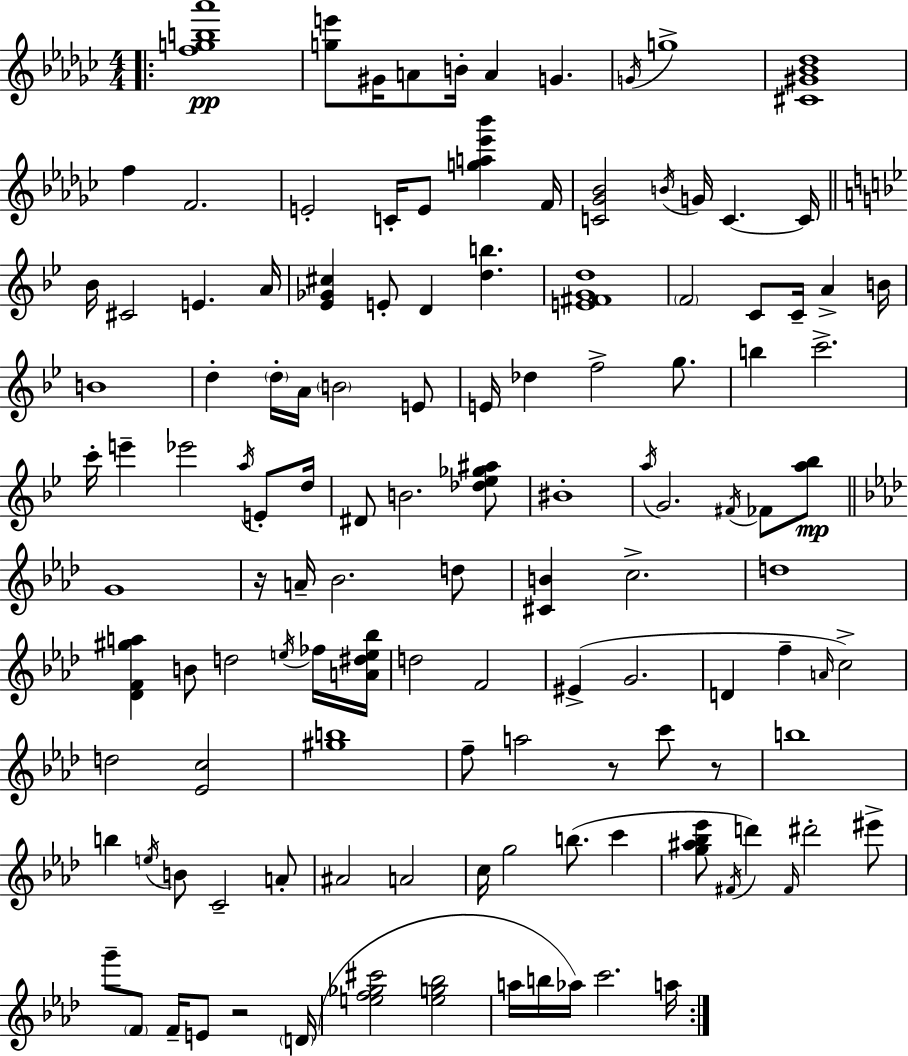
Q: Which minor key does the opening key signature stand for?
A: Eb minor